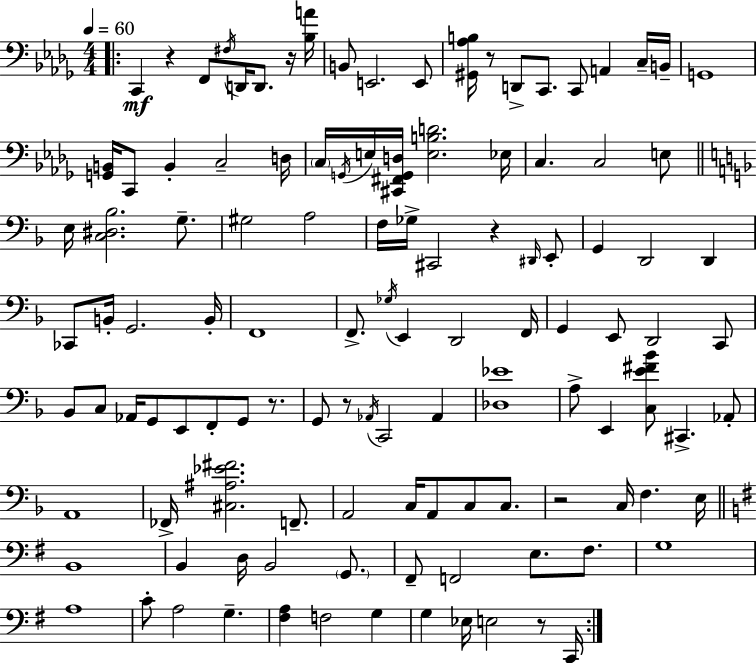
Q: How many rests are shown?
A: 8